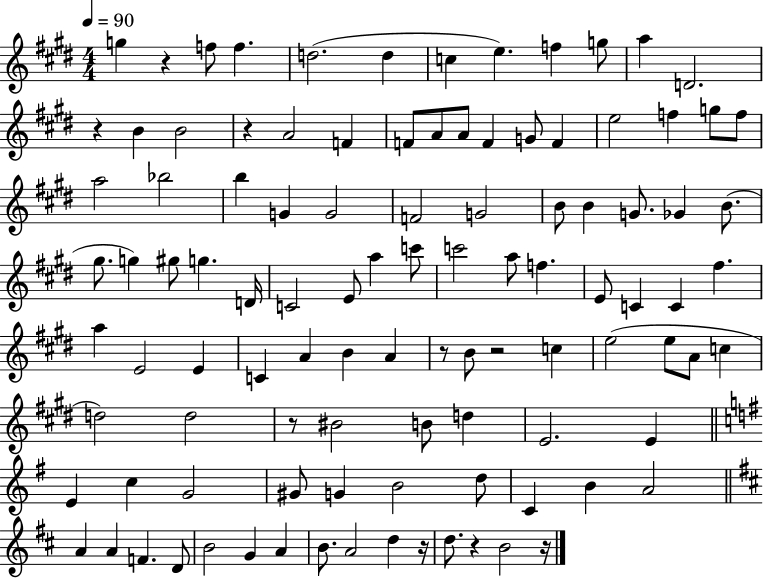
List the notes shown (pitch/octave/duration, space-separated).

G5/q R/q F5/e F5/q. D5/h. D5/q C5/q E5/q. F5/q G5/e A5/q D4/h. R/q B4/q B4/h R/q A4/h F4/q F4/e A4/e A4/e F4/q G4/e F4/q E5/h F5/q G5/e F5/e A5/h Bb5/h B5/q G4/q G4/h F4/h G4/h B4/e B4/q G4/e. Gb4/q B4/e. G#5/e. G5/q G#5/e G5/q. D4/s C4/h E4/e A5/q C6/e C6/h A5/e F5/q. E4/e C4/q C4/q F#5/q. A5/q E4/h E4/q C4/q A4/q B4/q A4/q R/e B4/e R/h C5/q E5/h E5/e A4/e C5/q D5/h D5/h R/e B#4/h B4/e D5/q E4/h. E4/q E4/q C5/q G4/h G#4/e G4/q B4/h D5/e C4/q B4/q A4/h A4/q A4/q F4/q. D4/e B4/h G4/q A4/q B4/e. A4/h D5/q R/s D5/e. R/q B4/h R/s